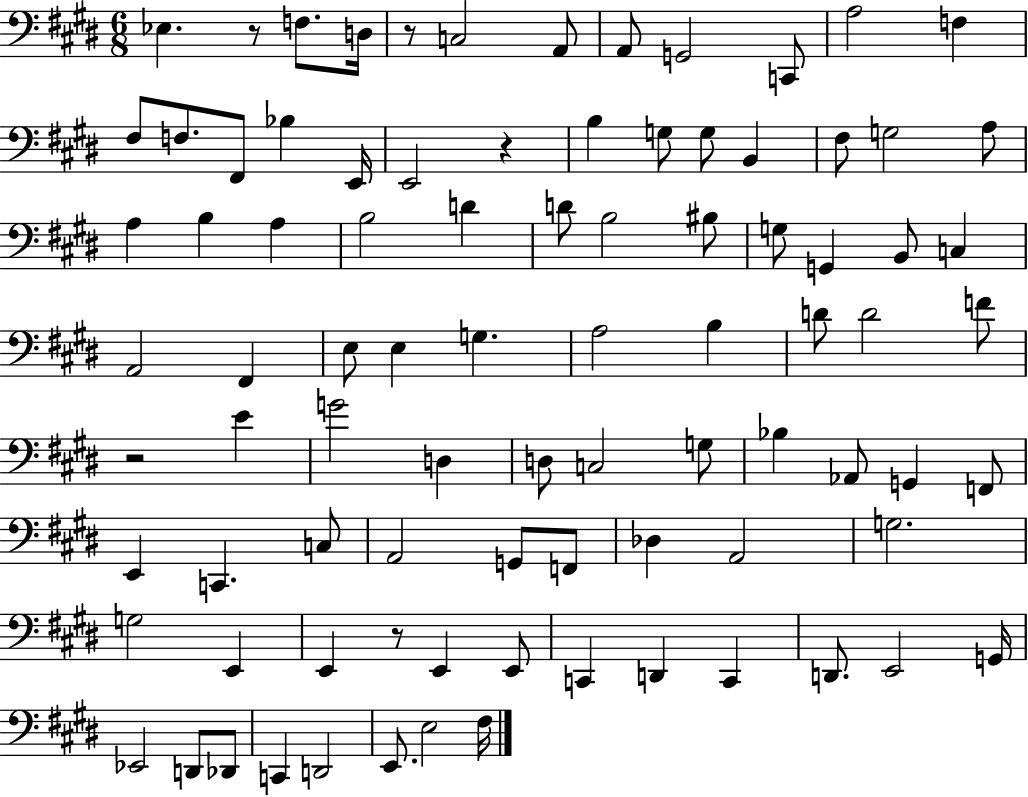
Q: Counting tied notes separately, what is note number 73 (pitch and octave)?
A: D2